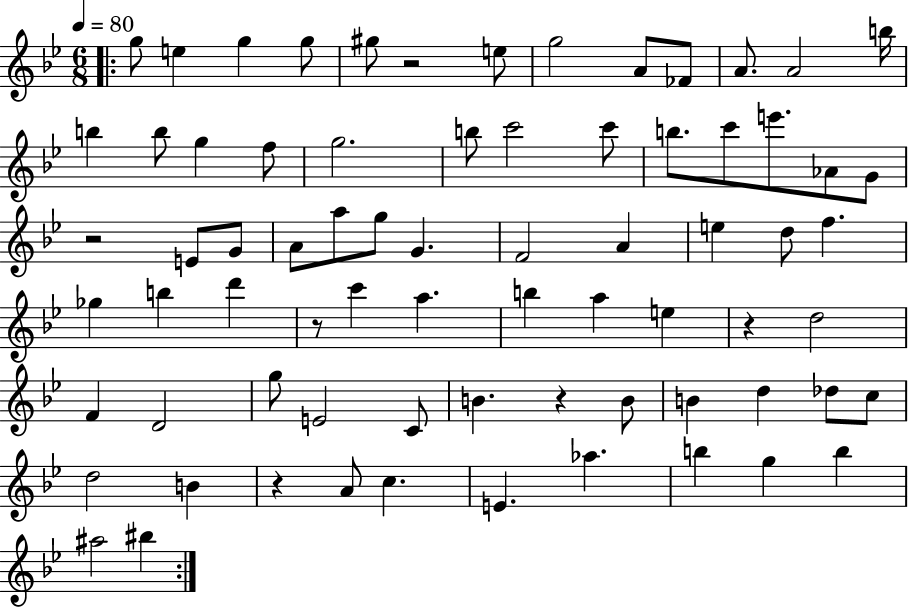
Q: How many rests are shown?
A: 6